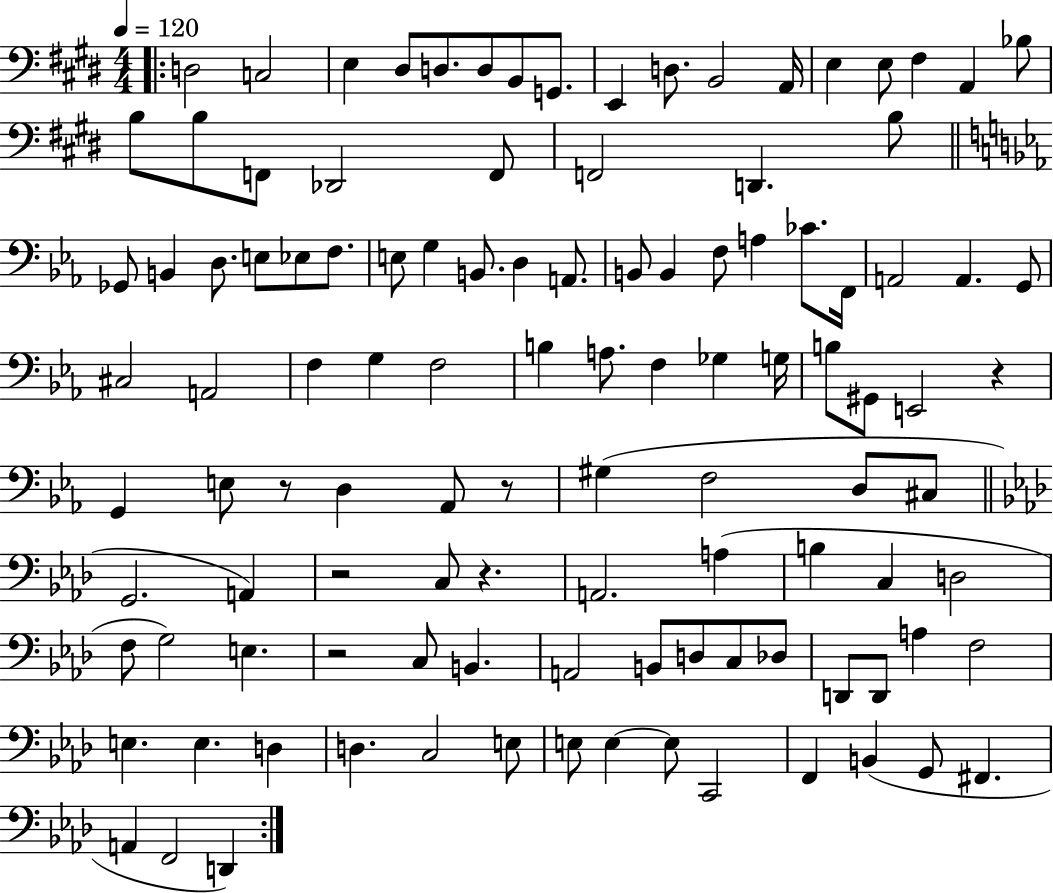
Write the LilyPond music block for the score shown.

{
  \clef bass
  \numericTimeSignature
  \time 4/4
  \key e \major
  \tempo 4 = 120
  \repeat volta 2 { \bar ".|:" d2 c2 | e4 dis8 d8. d8 b,8 g,8. | e,4 d8. b,2 a,16 | e4 e8 fis4 a,4 bes8 | \break b8 b8 f,8 des,2 f,8 | f,2 d,4. b8 | \bar "||" \break \key ees \major ges,8 b,4 d8. e8 ees8 f8. | e8 g4 b,8. d4 a,8. | b,8 b,4 f8 a4 ces'8. f,16 | a,2 a,4. g,8 | \break cis2 a,2 | f4 g4 f2 | b4 a8. f4 ges4 g16 | b8 gis,8 e,2 r4 | \break g,4 e8 r8 d4 aes,8 r8 | gis4( f2 d8 cis8 | \bar "||" \break \key f \minor g,2. a,4) | r2 c8 r4. | a,2. a4( | b4 c4 d2 | \break f8 g2) e4. | r2 c8 b,4. | a,2 b,8 d8 c8 des8 | d,8 d,8 a4 f2 | \break e4. e4. d4 | d4. c2 e8 | e8 e4~ e8 c,2 | f,4 b,4( g,8 fis,4. | \break a,4 f,2 d,4) | }
}